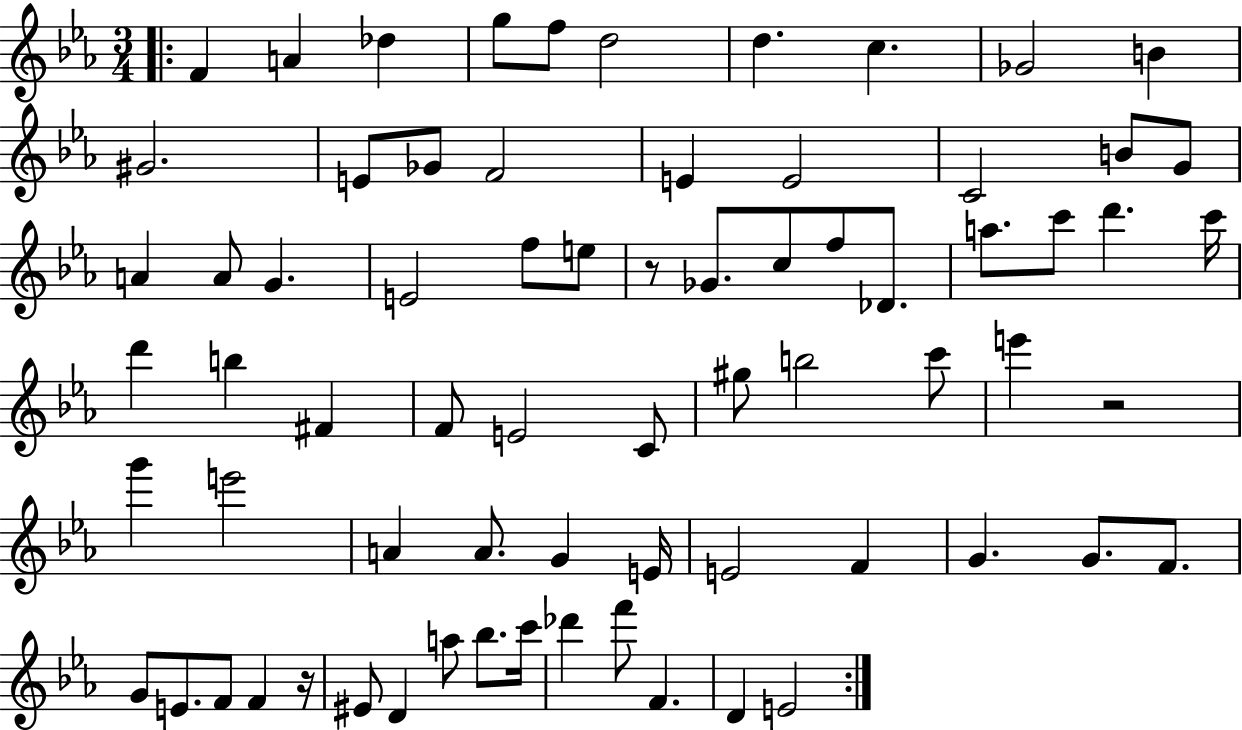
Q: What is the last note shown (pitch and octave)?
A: E4